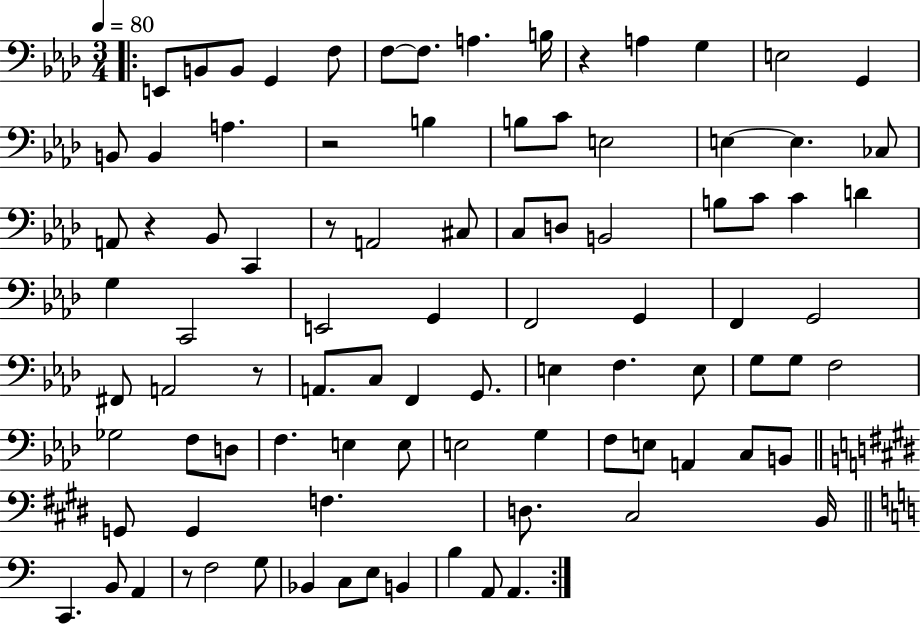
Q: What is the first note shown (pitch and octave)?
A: E2